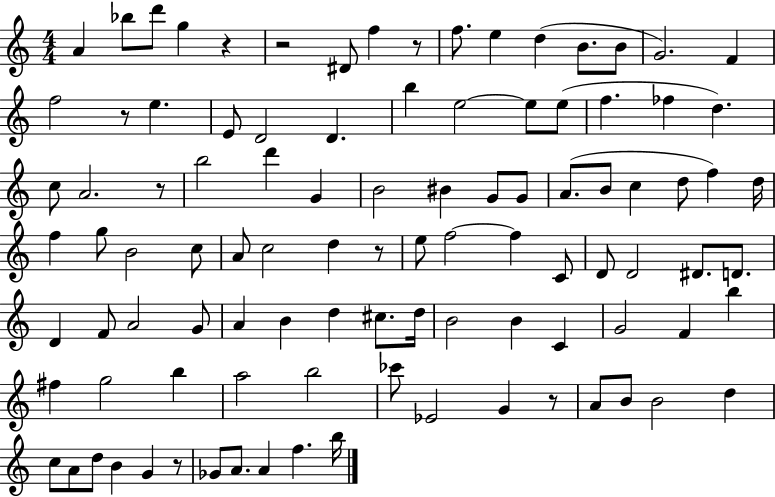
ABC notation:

X:1
T:
M:4/4
L:1/8
K:C
A2 _b d' g2 z2 | z4 ^D f2 z | f3/2 e2 (d2 B3/2 B | G6) F2 |
f4 z e3 | E D4 D3 | b2 e4- e (e | f3 _f2 d3) |
c A6 z | b4 d'2 G2 | B4 ^B2 G G | (A3/2 B c2 d f2) d/2 |
f2 g B4 c | A c4 d2 z | e f4- f2 C | D D4 ^D3/2 =D3/2 |
D2 F A4 G | A2 B2 d2 ^c3/2 d/2 | B4 B2 C2 | G4 F2 b2 |
^f2 g4 b2 | a4 b4 | _c' _E4 G2 z | A B B4 d2 |
c A d B2 G2 z | _G A3/2 A2 f3 b/2 |]